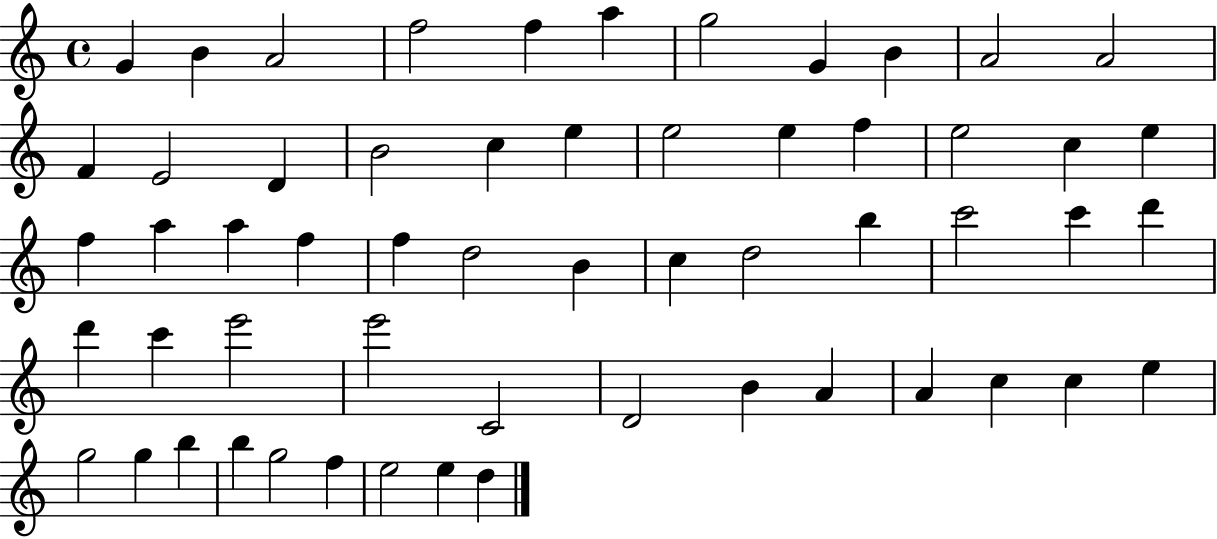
G4/q B4/q A4/h F5/h F5/q A5/q G5/h G4/q B4/q A4/h A4/h F4/q E4/h D4/q B4/h C5/q E5/q E5/h E5/q F5/q E5/h C5/q E5/q F5/q A5/q A5/q F5/q F5/q D5/h B4/q C5/q D5/h B5/q C6/h C6/q D6/q D6/q C6/q E6/h E6/h C4/h D4/h B4/q A4/q A4/q C5/q C5/q E5/q G5/h G5/q B5/q B5/q G5/h F5/q E5/h E5/q D5/q